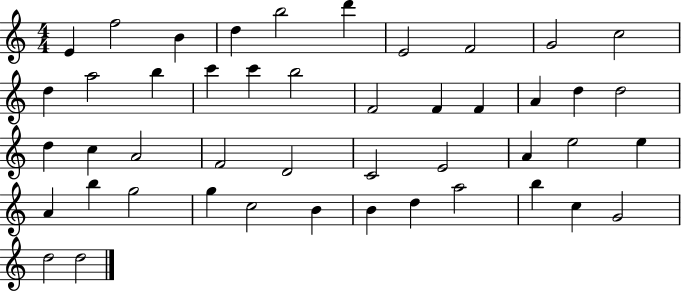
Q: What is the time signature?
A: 4/4